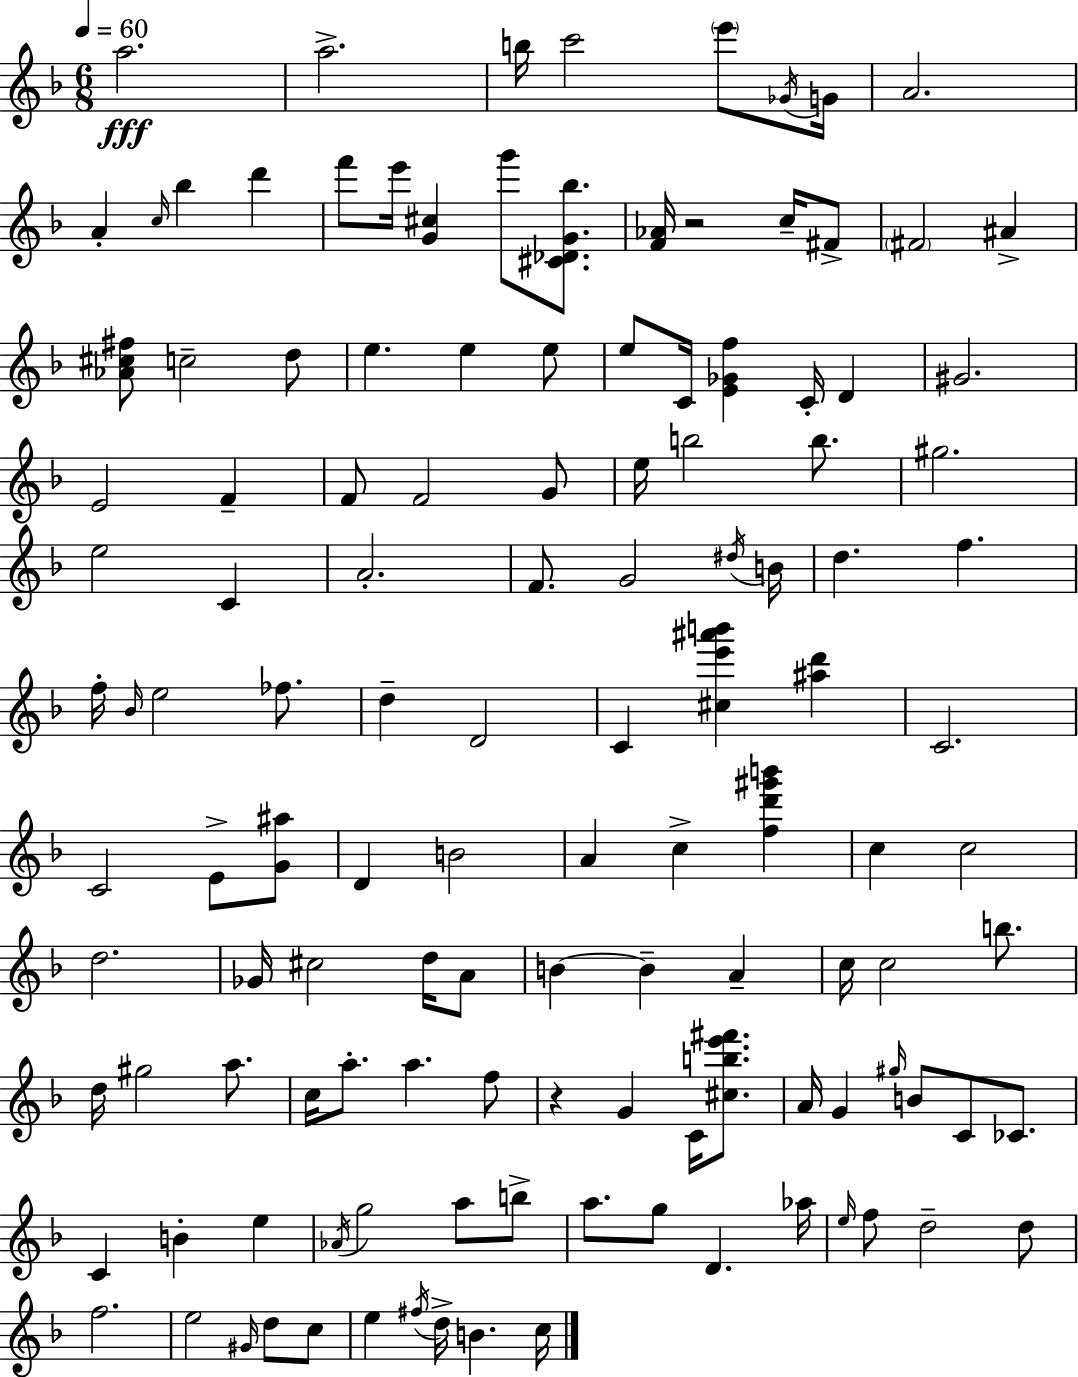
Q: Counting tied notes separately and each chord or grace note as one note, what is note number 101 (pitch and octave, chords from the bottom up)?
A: B4